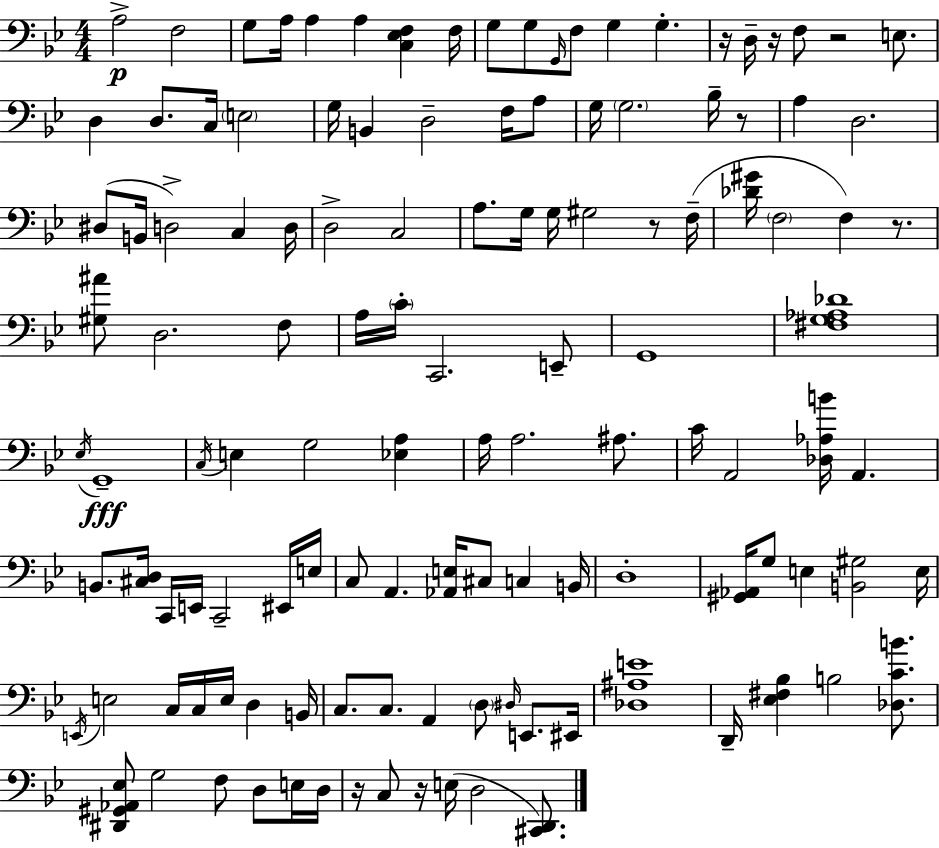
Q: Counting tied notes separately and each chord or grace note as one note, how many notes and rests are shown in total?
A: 124